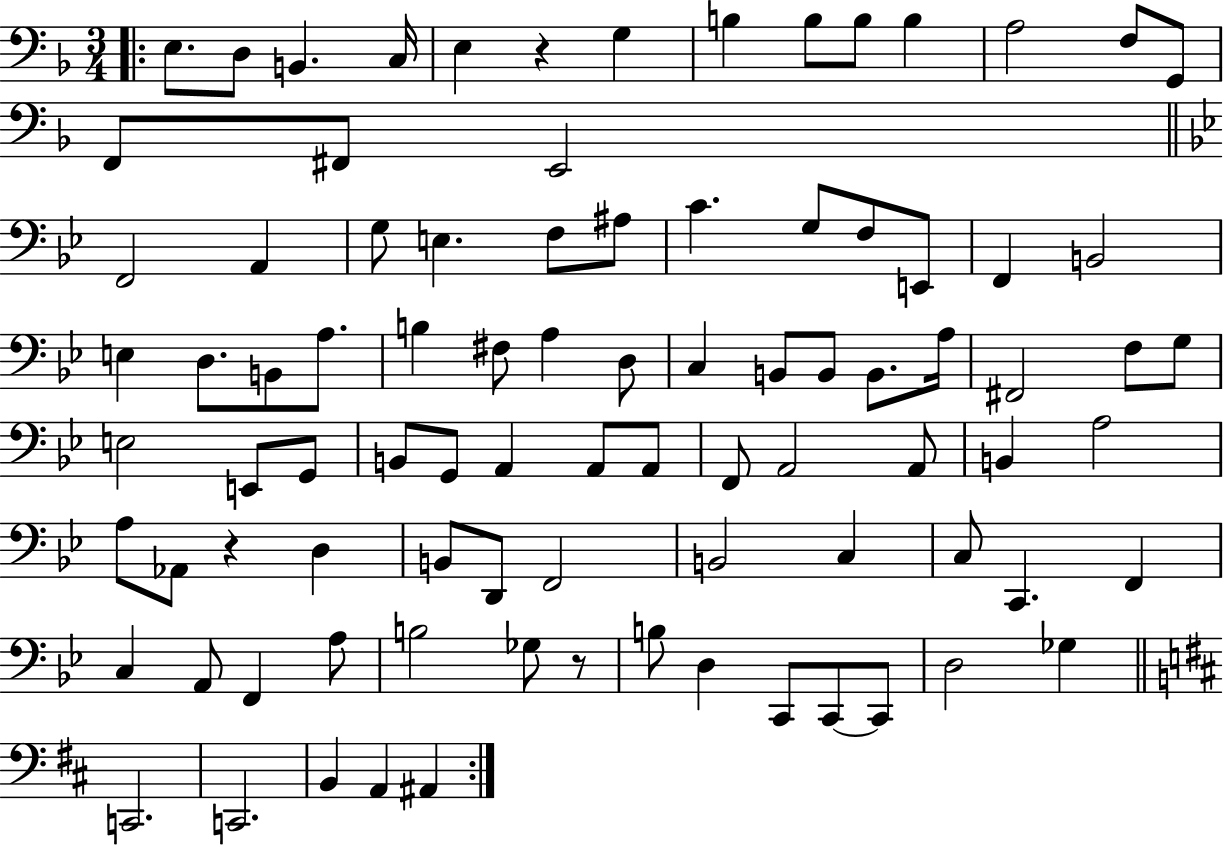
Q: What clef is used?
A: bass